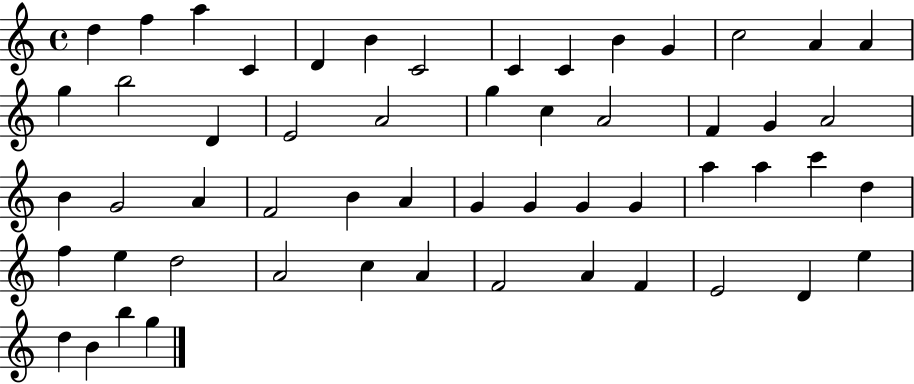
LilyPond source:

{
  \clef treble
  \time 4/4
  \defaultTimeSignature
  \key c \major
  d''4 f''4 a''4 c'4 | d'4 b'4 c'2 | c'4 c'4 b'4 g'4 | c''2 a'4 a'4 | \break g''4 b''2 d'4 | e'2 a'2 | g''4 c''4 a'2 | f'4 g'4 a'2 | \break b'4 g'2 a'4 | f'2 b'4 a'4 | g'4 g'4 g'4 g'4 | a''4 a''4 c'''4 d''4 | \break f''4 e''4 d''2 | a'2 c''4 a'4 | f'2 a'4 f'4 | e'2 d'4 e''4 | \break d''4 b'4 b''4 g''4 | \bar "|."
}